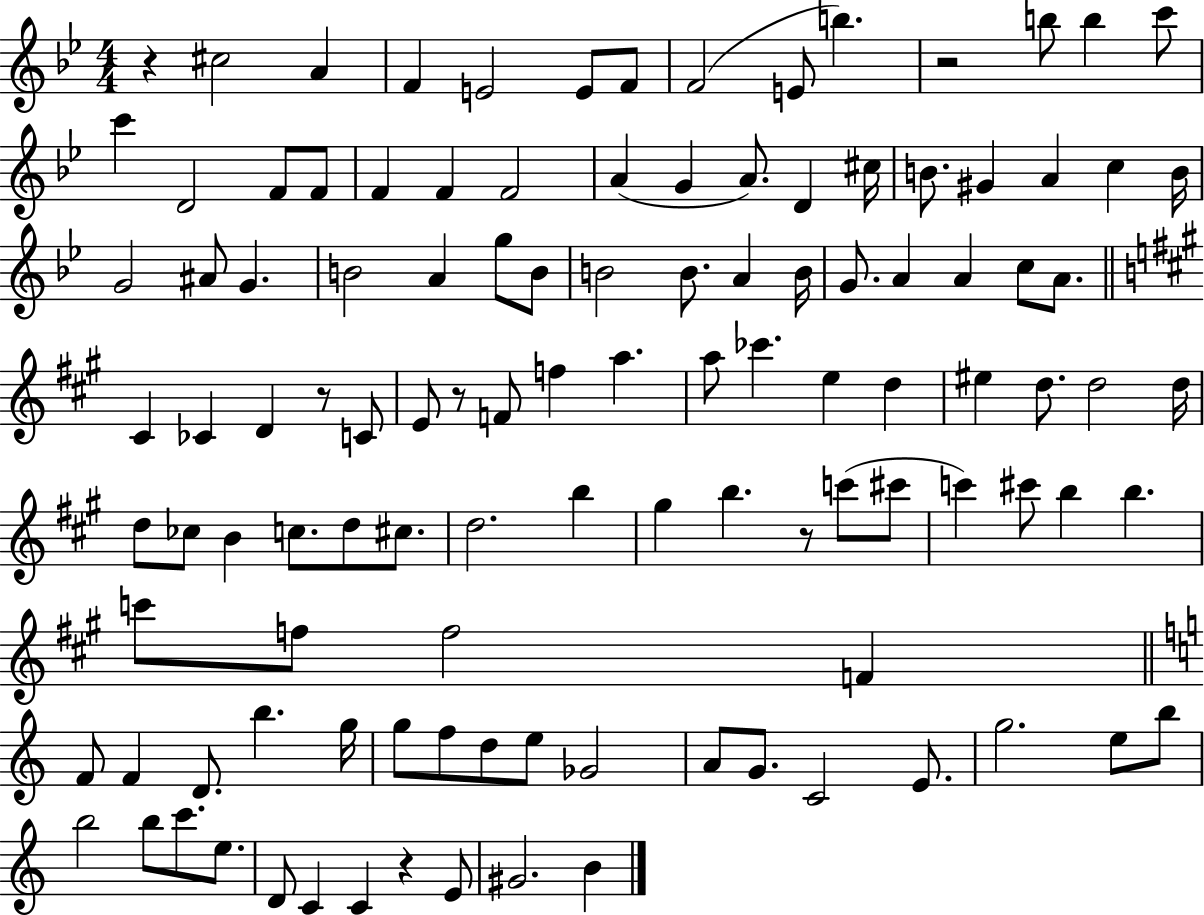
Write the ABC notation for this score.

X:1
T:
M:4/4
L:1/8
K:Bb
z2 ^c4 A2 | F2 =E4 =E F | (F4 =E =b3) | z4 =b =b2 c' |
c'2 D4 F F | F2 F2 F4 | (A2 G2 A3/2) D2 ^c/2 | =B3/2 ^G2 A2 c2 =B/2 |
G4 ^A G3 | =B4 A2 g =B | =B4 =B3/2 A2 =B/2 | G3/2 A2 A2 c A3/2 ||
K:A
C2 _C2 D2 z =C | E z =F =f2 a3 | a _c'3 e2 d2 | ^e2 d3/2 d4 d/2 |
d _c B2 =c3/2 d ^c3/2 | d6 b2 | g2 b3 z (=c' ^c' | =c'2) ^c' b2 b3 |
=c' =f =f4 =F2 ||
K:C
F F2 D3/2 b3 g/2 | g f d e _G4 | A G3/2 C4 E3/2 | g6 e b |
b4 b c'3/2 e3/2 | D C2 C2 z2 E | ^G6 B2 |]